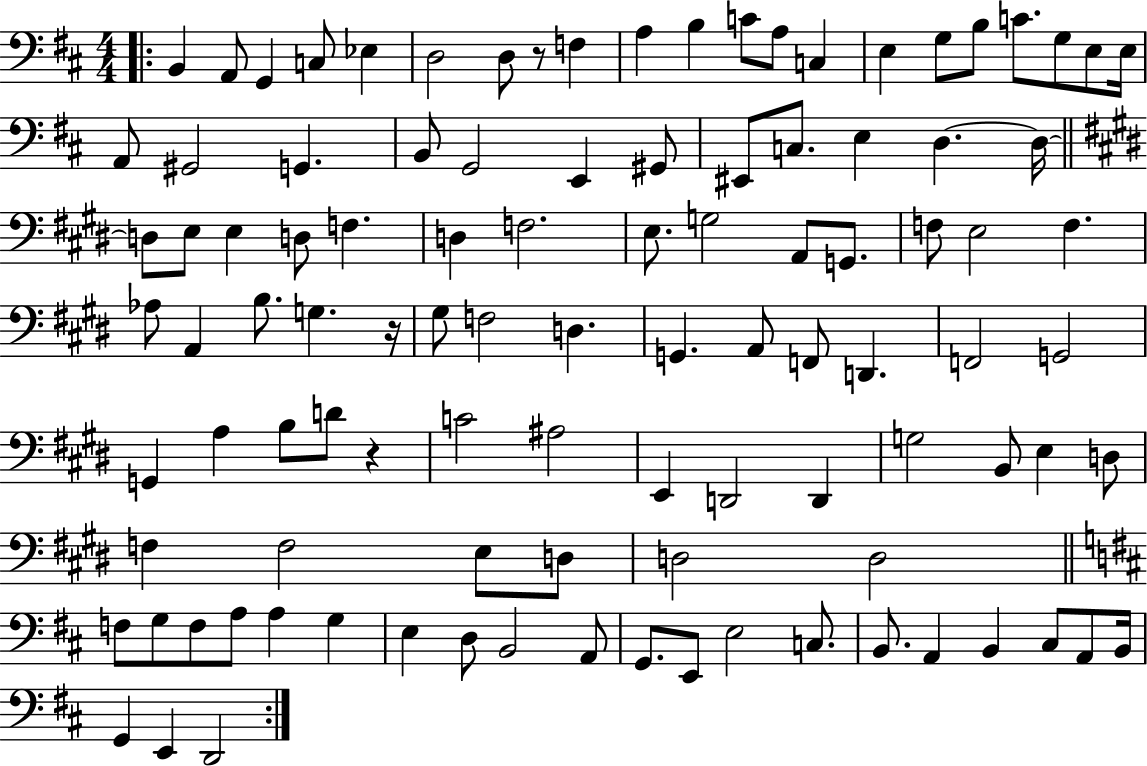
X:1
T:
M:4/4
L:1/8
K:D clef=bass
|: B,,2 A,, G,,2 =C, _E,2 | D,4 D, z =F,2 | A,2 B,2 =C A, =C,2 | E,2 G, B, =C3/2 G, E, E,/2 |
A,, ^G,,4 =G,,3 | B,, G,,4 E,,2 ^G,, | ^E,, =C,3/2 =E,2 D,3- D,/2- ||
K:E clef=bass
=D, E, E,2 =D, =F,3 | =D,2 =F,6 | E,3/2 =G,4 A,, =G,,3/2 | =F, E,4 =F,3 |
_A, =A,,2 B,3/2 =G,3 z/2 | G, =F,4 =D,3 | =G,,3 A,, =F,, =D,,3 | =F,,4 =G,,4 |
=G,,2 A,2 B, =D z2 | =C4 ^A,4 | E,,2 =D,,4 =D,,2 | =G,4 B,, E,2 =D, |
=F,2 =F,4 E, =D, | =D,4 =D,4 ||
K:D clef=bass
=F, G, =F, A, A,2 G,2 | E,2 D, B,,4 A,, | G,,3/2 E,, E,4 =C,3/2 | B,,3/2 A,,2 B,,2 C, A,, B,,/2 |
G,,2 E,,2 D,,4 :|